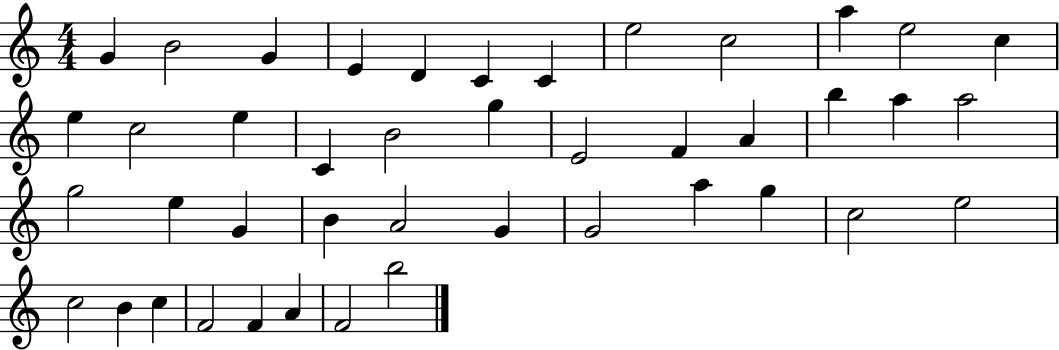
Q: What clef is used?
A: treble